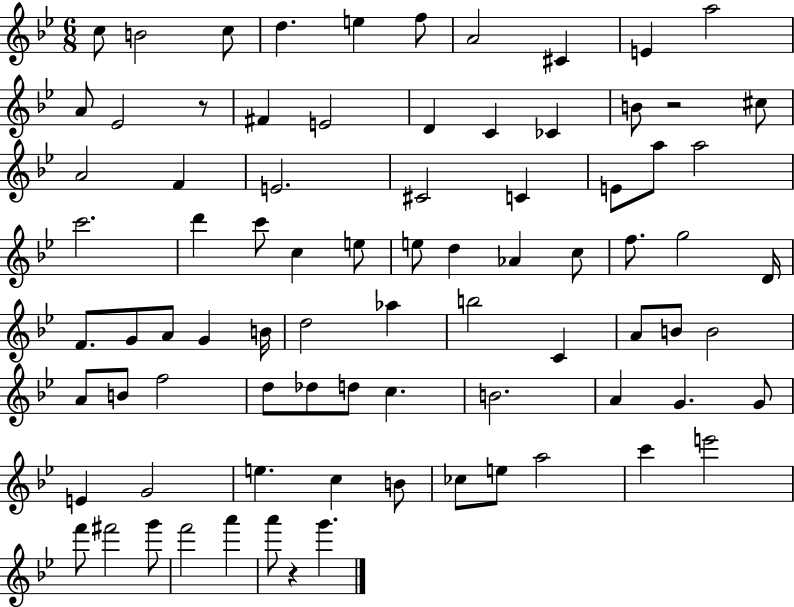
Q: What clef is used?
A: treble